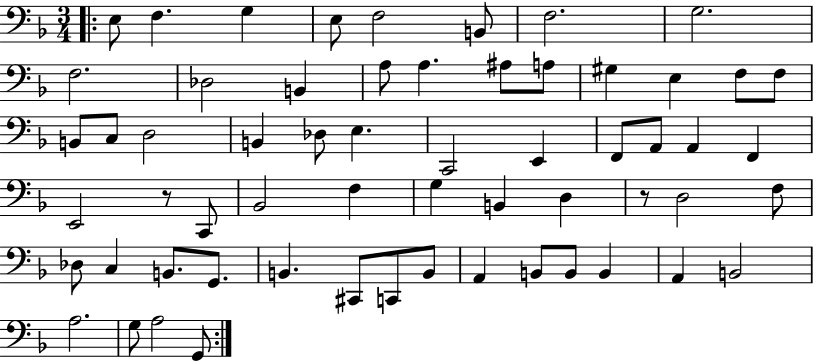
{
  \clef bass
  \numericTimeSignature
  \time 3/4
  \key f \major
  \repeat volta 2 { \bar ".|:" e8 f4. g4 | e8 f2 b,8 | f2. | g2. | \break f2. | des2 b,4 | a8 a4. ais8 a8 | gis4 e4 f8 f8 | \break b,8 c8 d2 | b,4 des8 e4. | c,2 e,4 | f,8 a,8 a,4 f,4 | \break e,2 r8 c,8 | bes,2 f4 | g4 b,4 d4 | r8 d2 f8 | \break des8 c4 b,8. g,8. | b,4. cis,8 c,8 b,8 | a,4 b,8 b,8 b,4 | a,4 b,2 | \break a2. | g8 a2 g,8 | }
}